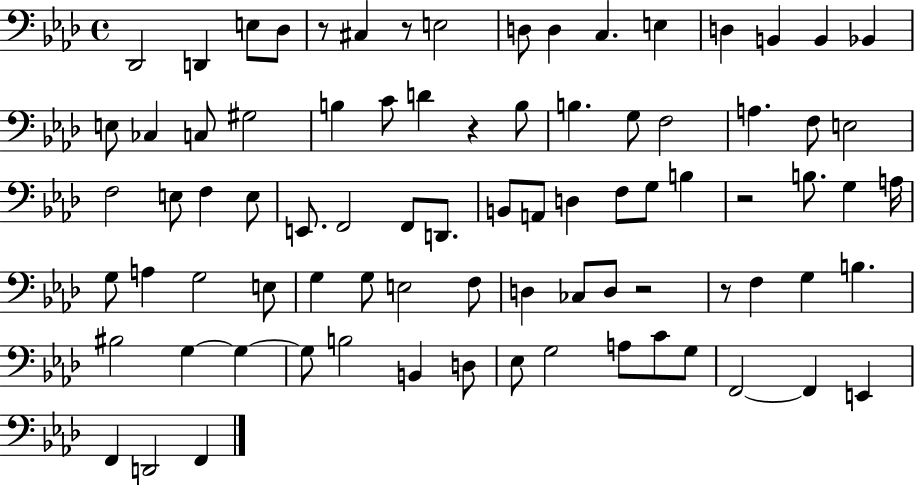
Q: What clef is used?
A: bass